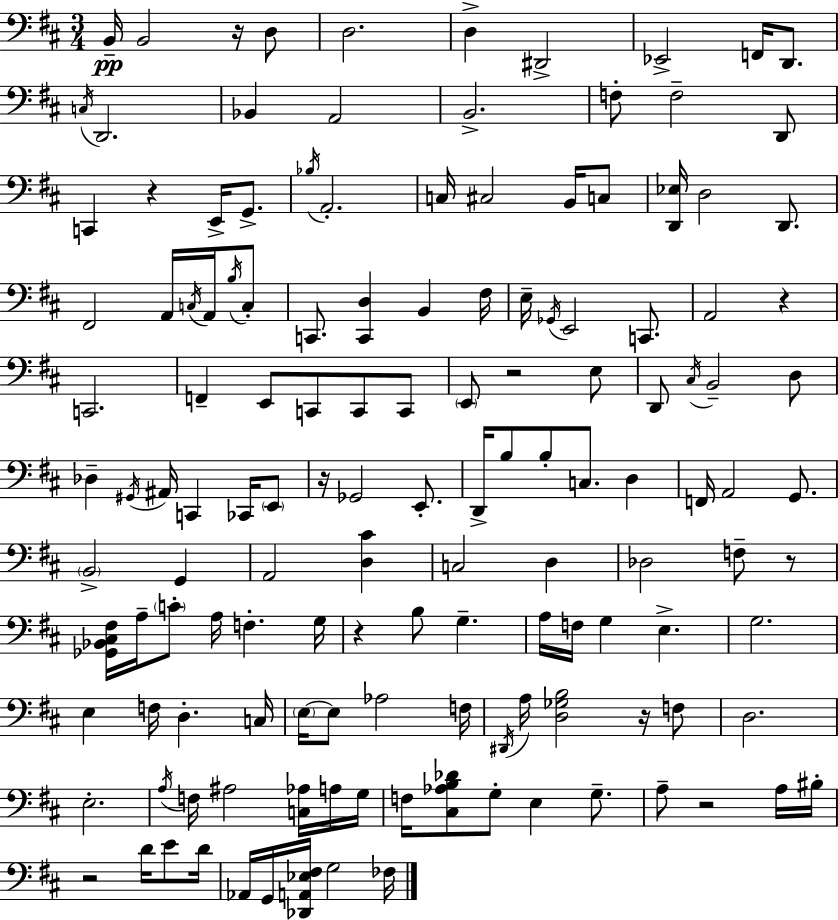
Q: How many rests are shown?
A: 10